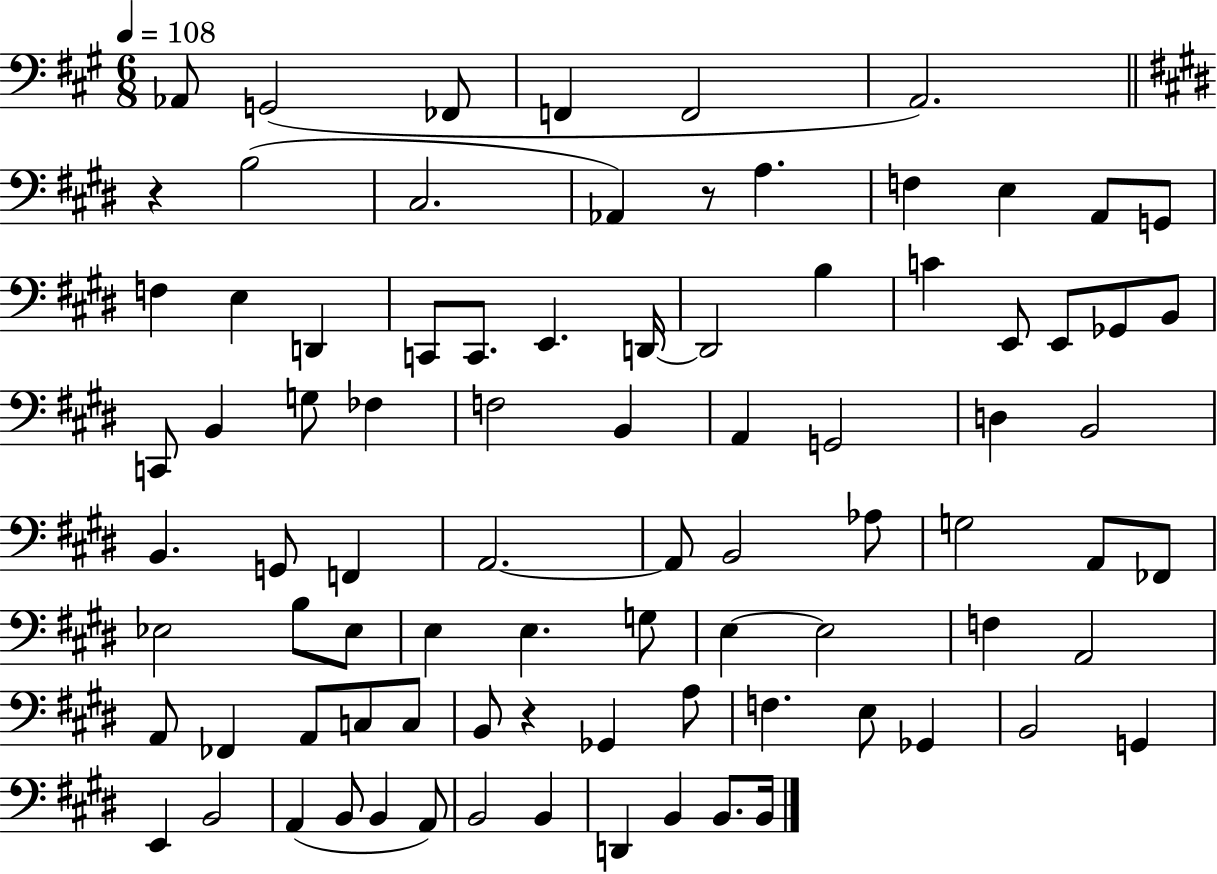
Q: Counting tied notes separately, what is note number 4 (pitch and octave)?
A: F2